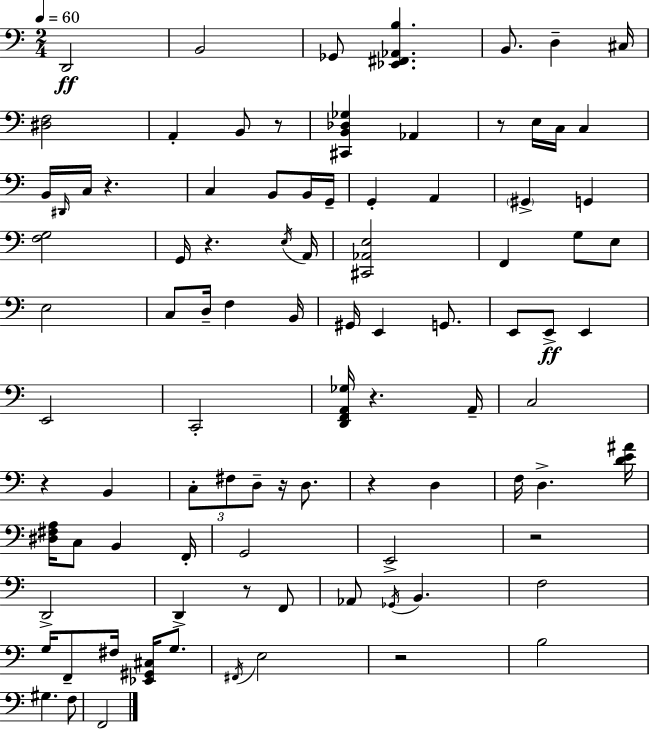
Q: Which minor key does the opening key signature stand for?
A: A minor